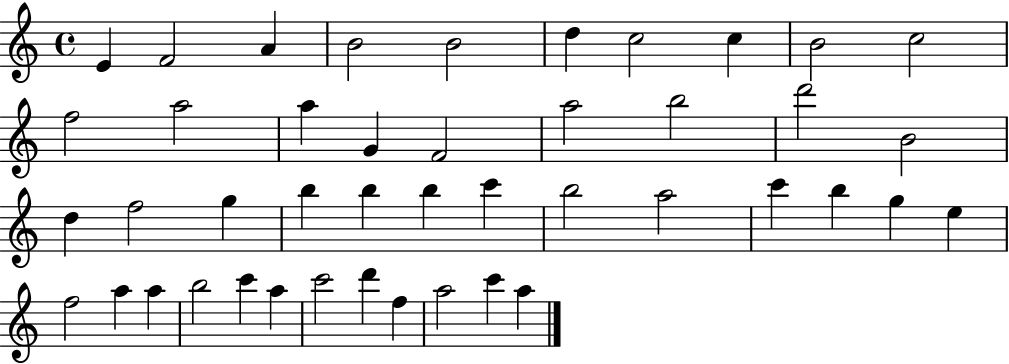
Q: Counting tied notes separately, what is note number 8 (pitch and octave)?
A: C5